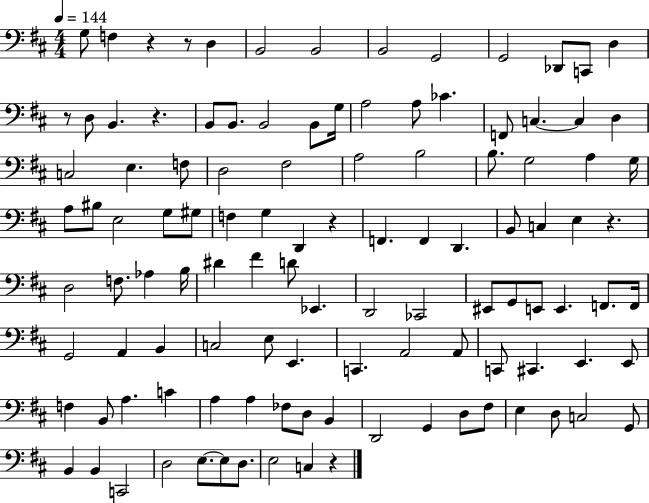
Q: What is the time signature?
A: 4/4